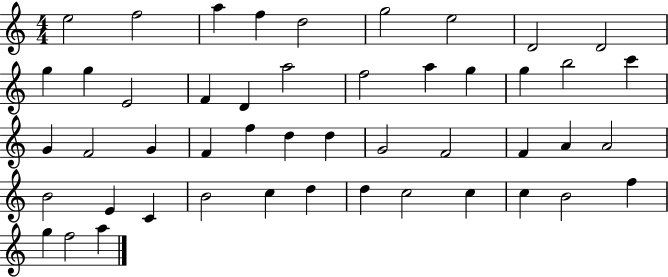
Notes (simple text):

E5/h F5/h A5/q F5/q D5/h G5/h E5/h D4/h D4/h G5/q G5/q E4/h F4/q D4/q A5/h F5/h A5/q G5/q G5/q B5/h C6/q G4/q F4/h G4/q F4/q F5/q D5/q D5/q G4/h F4/h F4/q A4/q A4/h B4/h E4/q C4/q B4/h C5/q D5/q D5/q C5/h C5/q C5/q B4/h F5/q G5/q F5/h A5/q